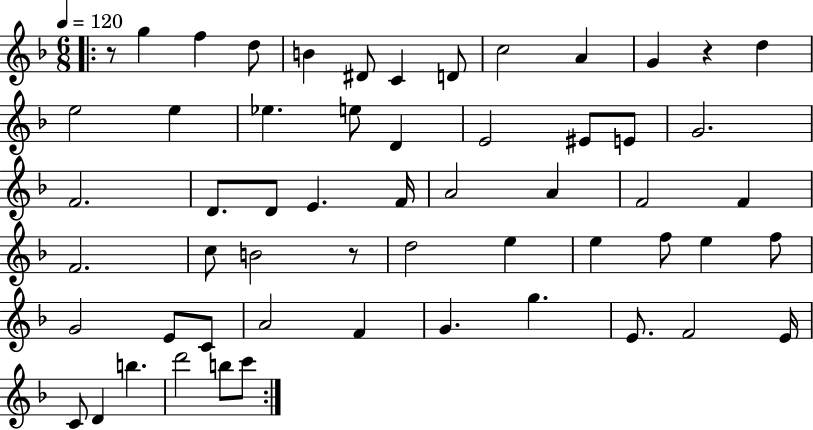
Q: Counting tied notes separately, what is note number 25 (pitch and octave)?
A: F4